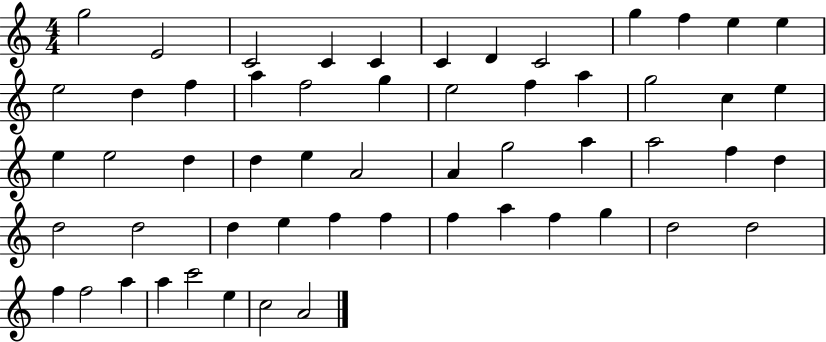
G5/h E4/h C4/h C4/q C4/q C4/q D4/q C4/h G5/q F5/q E5/q E5/q E5/h D5/q F5/q A5/q F5/h G5/q E5/h F5/q A5/q G5/h C5/q E5/q E5/q E5/h D5/q D5/q E5/q A4/h A4/q G5/h A5/q A5/h F5/q D5/q D5/h D5/h D5/q E5/q F5/q F5/q F5/q A5/q F5/q G5/q D5/h D5/h F5/q F5/h A5/q A5/q C6/h E5/q C5/h A4/h